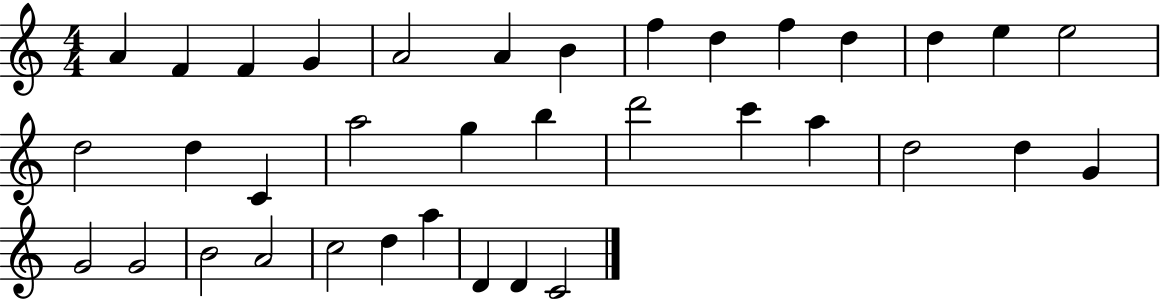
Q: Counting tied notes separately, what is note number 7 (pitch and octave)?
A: B4